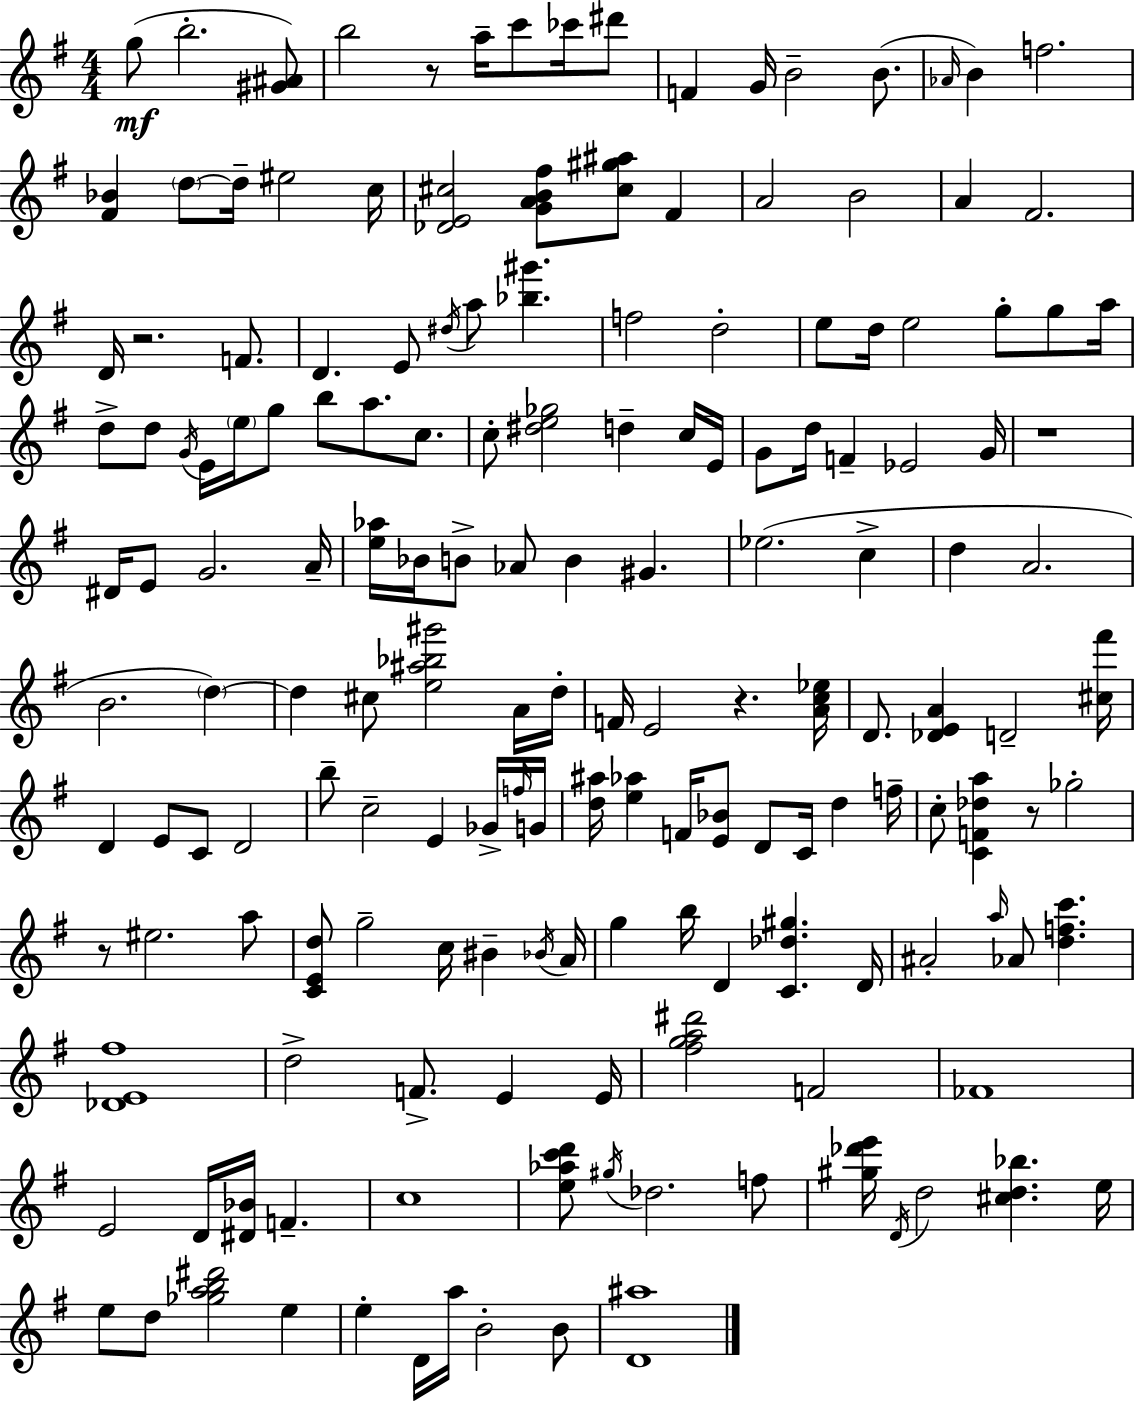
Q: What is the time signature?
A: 4/4